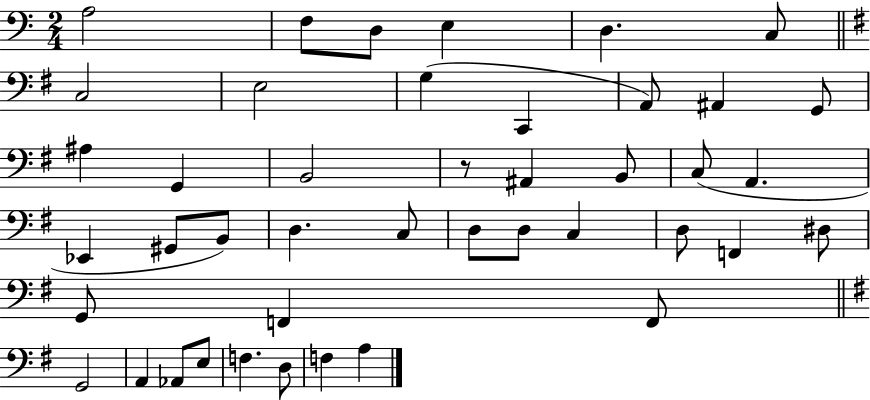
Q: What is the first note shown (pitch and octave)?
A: A3